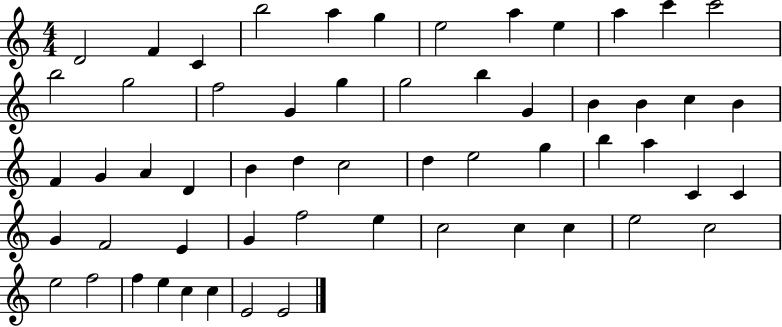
{
  \clef treble
  \numericTimeSignature
  \time 4/4
  \key c \major
  d'2 f'4 c'4 | b''2 a''4 g''4 | e''2 a''4 e''4 | a''4 c'''4 c'''2 | \break b''2 g''2 | f''2 g'4 g''4 | g''2 b''4 g'4 | b'4 b'4 c''4 b'4 | \break f'4 g'4 a'4 d'4 | b'4 d''4 c''2 | d''4 e''2 g''4 | b''4 a''4 c'4 c'4 | \break g'4 f'2 e'4 | g'4 f''2 e''4 | c''2 c''4 c''4 | e''2 c''2 | \break e''2 f''2 | f''4 e''4 c''4 c''4 | e'2 e'2 | \bar "|."
}